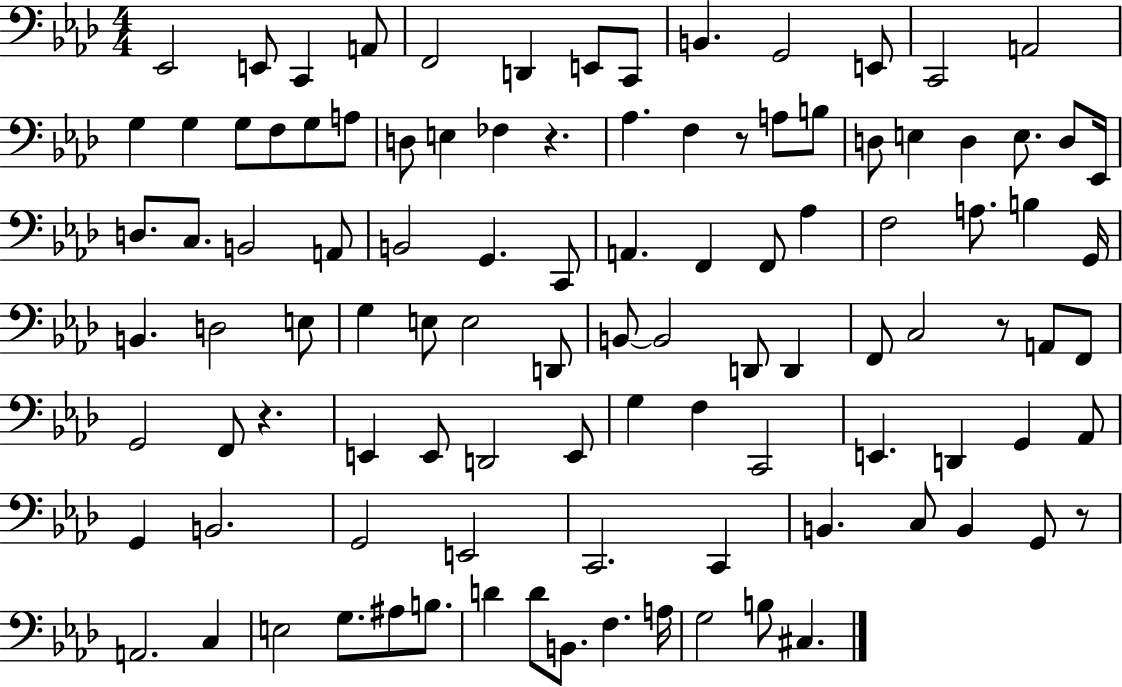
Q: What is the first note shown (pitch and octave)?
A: Eb2